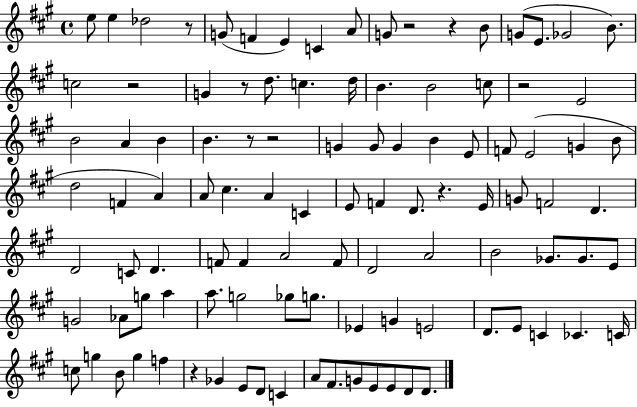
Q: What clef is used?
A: treble